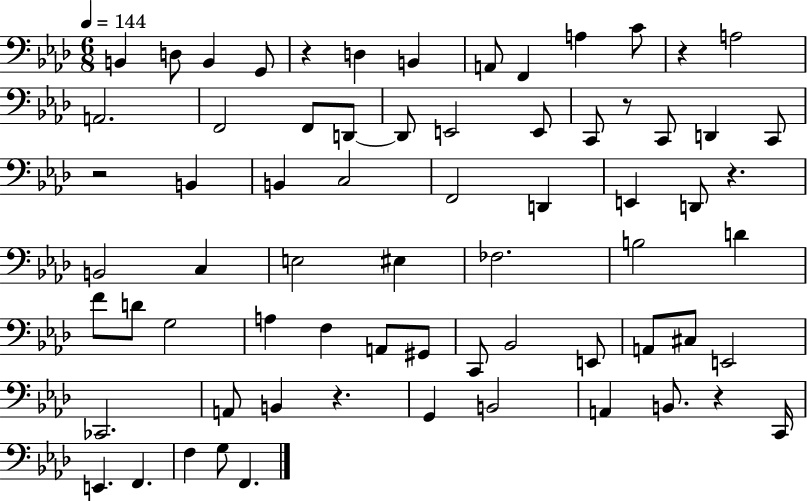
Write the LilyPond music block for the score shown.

{
  \clef bass
  \numericTimeSignature
  \time 6/8
  \key aes \major
  \tempo 4 = 144
  b,4 d8 b,4 g,8 | r4 d4 b,4 | a,8 f,4 a4 c'8 | r4 a2 | \break a,2. | f,2 f,8 d,8~ | d,8 e,2 e,8 | c,8 r8 c,8 d,4 c,8 | \break r2 b,4 | b,4 c2 | f,2 d,4 | e,4 d,8 r4. | \break b,2 c4 | e2 eis4 | fes2. | b2 d'4 | \break f'8 d'8 g2 | a4 f4 a,8 gis,8 | c,8 bes,2 e,8 | a,8 cis8 e,2 | \break ces,2. | a,8 b,4 r4. | g,4 b,2 | a,4 b,8. r4 c,16 | \break e,4. f,4. | f4 g8 f,4. | \bar "|."
}